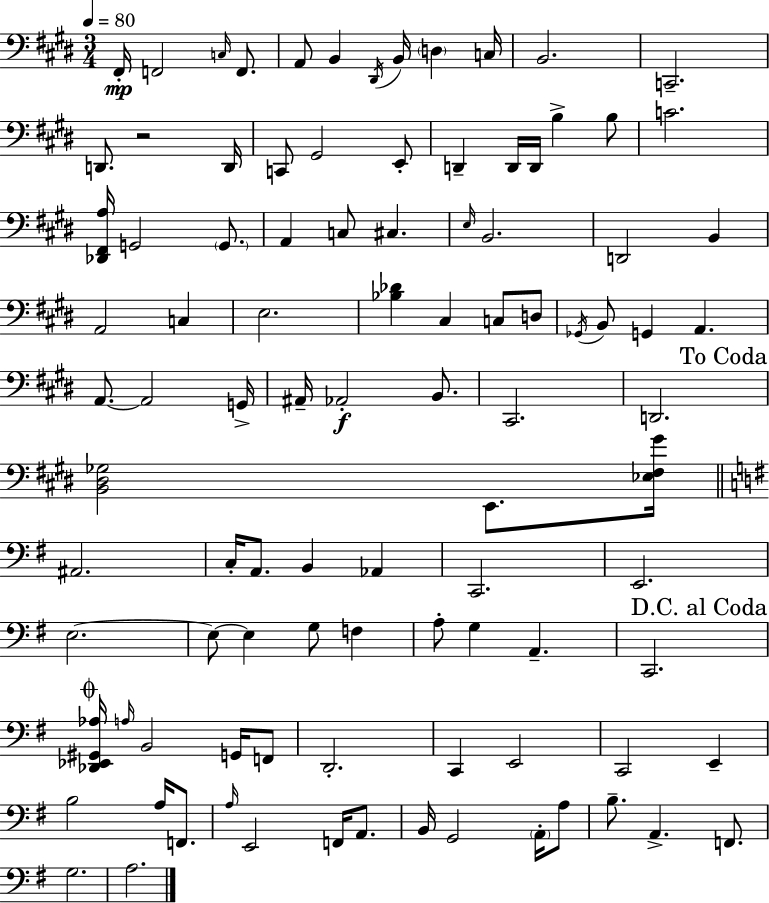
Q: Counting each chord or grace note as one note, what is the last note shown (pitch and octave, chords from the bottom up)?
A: A3